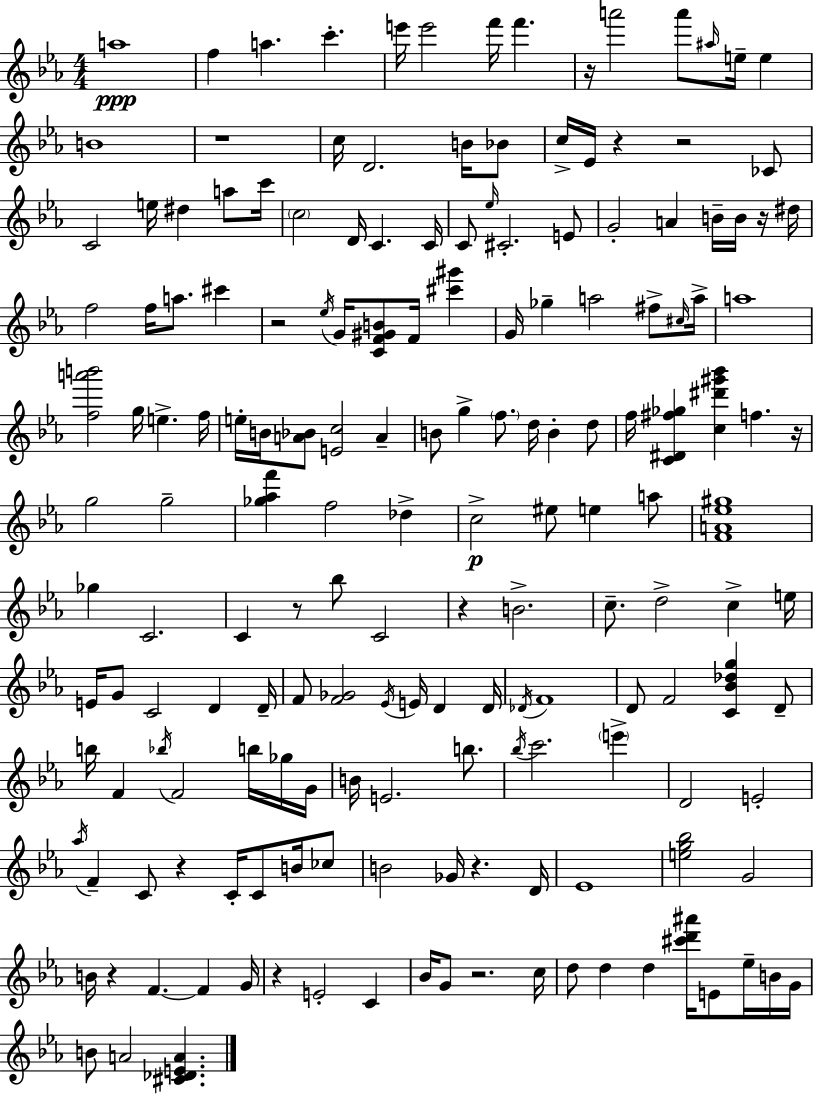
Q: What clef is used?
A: treble